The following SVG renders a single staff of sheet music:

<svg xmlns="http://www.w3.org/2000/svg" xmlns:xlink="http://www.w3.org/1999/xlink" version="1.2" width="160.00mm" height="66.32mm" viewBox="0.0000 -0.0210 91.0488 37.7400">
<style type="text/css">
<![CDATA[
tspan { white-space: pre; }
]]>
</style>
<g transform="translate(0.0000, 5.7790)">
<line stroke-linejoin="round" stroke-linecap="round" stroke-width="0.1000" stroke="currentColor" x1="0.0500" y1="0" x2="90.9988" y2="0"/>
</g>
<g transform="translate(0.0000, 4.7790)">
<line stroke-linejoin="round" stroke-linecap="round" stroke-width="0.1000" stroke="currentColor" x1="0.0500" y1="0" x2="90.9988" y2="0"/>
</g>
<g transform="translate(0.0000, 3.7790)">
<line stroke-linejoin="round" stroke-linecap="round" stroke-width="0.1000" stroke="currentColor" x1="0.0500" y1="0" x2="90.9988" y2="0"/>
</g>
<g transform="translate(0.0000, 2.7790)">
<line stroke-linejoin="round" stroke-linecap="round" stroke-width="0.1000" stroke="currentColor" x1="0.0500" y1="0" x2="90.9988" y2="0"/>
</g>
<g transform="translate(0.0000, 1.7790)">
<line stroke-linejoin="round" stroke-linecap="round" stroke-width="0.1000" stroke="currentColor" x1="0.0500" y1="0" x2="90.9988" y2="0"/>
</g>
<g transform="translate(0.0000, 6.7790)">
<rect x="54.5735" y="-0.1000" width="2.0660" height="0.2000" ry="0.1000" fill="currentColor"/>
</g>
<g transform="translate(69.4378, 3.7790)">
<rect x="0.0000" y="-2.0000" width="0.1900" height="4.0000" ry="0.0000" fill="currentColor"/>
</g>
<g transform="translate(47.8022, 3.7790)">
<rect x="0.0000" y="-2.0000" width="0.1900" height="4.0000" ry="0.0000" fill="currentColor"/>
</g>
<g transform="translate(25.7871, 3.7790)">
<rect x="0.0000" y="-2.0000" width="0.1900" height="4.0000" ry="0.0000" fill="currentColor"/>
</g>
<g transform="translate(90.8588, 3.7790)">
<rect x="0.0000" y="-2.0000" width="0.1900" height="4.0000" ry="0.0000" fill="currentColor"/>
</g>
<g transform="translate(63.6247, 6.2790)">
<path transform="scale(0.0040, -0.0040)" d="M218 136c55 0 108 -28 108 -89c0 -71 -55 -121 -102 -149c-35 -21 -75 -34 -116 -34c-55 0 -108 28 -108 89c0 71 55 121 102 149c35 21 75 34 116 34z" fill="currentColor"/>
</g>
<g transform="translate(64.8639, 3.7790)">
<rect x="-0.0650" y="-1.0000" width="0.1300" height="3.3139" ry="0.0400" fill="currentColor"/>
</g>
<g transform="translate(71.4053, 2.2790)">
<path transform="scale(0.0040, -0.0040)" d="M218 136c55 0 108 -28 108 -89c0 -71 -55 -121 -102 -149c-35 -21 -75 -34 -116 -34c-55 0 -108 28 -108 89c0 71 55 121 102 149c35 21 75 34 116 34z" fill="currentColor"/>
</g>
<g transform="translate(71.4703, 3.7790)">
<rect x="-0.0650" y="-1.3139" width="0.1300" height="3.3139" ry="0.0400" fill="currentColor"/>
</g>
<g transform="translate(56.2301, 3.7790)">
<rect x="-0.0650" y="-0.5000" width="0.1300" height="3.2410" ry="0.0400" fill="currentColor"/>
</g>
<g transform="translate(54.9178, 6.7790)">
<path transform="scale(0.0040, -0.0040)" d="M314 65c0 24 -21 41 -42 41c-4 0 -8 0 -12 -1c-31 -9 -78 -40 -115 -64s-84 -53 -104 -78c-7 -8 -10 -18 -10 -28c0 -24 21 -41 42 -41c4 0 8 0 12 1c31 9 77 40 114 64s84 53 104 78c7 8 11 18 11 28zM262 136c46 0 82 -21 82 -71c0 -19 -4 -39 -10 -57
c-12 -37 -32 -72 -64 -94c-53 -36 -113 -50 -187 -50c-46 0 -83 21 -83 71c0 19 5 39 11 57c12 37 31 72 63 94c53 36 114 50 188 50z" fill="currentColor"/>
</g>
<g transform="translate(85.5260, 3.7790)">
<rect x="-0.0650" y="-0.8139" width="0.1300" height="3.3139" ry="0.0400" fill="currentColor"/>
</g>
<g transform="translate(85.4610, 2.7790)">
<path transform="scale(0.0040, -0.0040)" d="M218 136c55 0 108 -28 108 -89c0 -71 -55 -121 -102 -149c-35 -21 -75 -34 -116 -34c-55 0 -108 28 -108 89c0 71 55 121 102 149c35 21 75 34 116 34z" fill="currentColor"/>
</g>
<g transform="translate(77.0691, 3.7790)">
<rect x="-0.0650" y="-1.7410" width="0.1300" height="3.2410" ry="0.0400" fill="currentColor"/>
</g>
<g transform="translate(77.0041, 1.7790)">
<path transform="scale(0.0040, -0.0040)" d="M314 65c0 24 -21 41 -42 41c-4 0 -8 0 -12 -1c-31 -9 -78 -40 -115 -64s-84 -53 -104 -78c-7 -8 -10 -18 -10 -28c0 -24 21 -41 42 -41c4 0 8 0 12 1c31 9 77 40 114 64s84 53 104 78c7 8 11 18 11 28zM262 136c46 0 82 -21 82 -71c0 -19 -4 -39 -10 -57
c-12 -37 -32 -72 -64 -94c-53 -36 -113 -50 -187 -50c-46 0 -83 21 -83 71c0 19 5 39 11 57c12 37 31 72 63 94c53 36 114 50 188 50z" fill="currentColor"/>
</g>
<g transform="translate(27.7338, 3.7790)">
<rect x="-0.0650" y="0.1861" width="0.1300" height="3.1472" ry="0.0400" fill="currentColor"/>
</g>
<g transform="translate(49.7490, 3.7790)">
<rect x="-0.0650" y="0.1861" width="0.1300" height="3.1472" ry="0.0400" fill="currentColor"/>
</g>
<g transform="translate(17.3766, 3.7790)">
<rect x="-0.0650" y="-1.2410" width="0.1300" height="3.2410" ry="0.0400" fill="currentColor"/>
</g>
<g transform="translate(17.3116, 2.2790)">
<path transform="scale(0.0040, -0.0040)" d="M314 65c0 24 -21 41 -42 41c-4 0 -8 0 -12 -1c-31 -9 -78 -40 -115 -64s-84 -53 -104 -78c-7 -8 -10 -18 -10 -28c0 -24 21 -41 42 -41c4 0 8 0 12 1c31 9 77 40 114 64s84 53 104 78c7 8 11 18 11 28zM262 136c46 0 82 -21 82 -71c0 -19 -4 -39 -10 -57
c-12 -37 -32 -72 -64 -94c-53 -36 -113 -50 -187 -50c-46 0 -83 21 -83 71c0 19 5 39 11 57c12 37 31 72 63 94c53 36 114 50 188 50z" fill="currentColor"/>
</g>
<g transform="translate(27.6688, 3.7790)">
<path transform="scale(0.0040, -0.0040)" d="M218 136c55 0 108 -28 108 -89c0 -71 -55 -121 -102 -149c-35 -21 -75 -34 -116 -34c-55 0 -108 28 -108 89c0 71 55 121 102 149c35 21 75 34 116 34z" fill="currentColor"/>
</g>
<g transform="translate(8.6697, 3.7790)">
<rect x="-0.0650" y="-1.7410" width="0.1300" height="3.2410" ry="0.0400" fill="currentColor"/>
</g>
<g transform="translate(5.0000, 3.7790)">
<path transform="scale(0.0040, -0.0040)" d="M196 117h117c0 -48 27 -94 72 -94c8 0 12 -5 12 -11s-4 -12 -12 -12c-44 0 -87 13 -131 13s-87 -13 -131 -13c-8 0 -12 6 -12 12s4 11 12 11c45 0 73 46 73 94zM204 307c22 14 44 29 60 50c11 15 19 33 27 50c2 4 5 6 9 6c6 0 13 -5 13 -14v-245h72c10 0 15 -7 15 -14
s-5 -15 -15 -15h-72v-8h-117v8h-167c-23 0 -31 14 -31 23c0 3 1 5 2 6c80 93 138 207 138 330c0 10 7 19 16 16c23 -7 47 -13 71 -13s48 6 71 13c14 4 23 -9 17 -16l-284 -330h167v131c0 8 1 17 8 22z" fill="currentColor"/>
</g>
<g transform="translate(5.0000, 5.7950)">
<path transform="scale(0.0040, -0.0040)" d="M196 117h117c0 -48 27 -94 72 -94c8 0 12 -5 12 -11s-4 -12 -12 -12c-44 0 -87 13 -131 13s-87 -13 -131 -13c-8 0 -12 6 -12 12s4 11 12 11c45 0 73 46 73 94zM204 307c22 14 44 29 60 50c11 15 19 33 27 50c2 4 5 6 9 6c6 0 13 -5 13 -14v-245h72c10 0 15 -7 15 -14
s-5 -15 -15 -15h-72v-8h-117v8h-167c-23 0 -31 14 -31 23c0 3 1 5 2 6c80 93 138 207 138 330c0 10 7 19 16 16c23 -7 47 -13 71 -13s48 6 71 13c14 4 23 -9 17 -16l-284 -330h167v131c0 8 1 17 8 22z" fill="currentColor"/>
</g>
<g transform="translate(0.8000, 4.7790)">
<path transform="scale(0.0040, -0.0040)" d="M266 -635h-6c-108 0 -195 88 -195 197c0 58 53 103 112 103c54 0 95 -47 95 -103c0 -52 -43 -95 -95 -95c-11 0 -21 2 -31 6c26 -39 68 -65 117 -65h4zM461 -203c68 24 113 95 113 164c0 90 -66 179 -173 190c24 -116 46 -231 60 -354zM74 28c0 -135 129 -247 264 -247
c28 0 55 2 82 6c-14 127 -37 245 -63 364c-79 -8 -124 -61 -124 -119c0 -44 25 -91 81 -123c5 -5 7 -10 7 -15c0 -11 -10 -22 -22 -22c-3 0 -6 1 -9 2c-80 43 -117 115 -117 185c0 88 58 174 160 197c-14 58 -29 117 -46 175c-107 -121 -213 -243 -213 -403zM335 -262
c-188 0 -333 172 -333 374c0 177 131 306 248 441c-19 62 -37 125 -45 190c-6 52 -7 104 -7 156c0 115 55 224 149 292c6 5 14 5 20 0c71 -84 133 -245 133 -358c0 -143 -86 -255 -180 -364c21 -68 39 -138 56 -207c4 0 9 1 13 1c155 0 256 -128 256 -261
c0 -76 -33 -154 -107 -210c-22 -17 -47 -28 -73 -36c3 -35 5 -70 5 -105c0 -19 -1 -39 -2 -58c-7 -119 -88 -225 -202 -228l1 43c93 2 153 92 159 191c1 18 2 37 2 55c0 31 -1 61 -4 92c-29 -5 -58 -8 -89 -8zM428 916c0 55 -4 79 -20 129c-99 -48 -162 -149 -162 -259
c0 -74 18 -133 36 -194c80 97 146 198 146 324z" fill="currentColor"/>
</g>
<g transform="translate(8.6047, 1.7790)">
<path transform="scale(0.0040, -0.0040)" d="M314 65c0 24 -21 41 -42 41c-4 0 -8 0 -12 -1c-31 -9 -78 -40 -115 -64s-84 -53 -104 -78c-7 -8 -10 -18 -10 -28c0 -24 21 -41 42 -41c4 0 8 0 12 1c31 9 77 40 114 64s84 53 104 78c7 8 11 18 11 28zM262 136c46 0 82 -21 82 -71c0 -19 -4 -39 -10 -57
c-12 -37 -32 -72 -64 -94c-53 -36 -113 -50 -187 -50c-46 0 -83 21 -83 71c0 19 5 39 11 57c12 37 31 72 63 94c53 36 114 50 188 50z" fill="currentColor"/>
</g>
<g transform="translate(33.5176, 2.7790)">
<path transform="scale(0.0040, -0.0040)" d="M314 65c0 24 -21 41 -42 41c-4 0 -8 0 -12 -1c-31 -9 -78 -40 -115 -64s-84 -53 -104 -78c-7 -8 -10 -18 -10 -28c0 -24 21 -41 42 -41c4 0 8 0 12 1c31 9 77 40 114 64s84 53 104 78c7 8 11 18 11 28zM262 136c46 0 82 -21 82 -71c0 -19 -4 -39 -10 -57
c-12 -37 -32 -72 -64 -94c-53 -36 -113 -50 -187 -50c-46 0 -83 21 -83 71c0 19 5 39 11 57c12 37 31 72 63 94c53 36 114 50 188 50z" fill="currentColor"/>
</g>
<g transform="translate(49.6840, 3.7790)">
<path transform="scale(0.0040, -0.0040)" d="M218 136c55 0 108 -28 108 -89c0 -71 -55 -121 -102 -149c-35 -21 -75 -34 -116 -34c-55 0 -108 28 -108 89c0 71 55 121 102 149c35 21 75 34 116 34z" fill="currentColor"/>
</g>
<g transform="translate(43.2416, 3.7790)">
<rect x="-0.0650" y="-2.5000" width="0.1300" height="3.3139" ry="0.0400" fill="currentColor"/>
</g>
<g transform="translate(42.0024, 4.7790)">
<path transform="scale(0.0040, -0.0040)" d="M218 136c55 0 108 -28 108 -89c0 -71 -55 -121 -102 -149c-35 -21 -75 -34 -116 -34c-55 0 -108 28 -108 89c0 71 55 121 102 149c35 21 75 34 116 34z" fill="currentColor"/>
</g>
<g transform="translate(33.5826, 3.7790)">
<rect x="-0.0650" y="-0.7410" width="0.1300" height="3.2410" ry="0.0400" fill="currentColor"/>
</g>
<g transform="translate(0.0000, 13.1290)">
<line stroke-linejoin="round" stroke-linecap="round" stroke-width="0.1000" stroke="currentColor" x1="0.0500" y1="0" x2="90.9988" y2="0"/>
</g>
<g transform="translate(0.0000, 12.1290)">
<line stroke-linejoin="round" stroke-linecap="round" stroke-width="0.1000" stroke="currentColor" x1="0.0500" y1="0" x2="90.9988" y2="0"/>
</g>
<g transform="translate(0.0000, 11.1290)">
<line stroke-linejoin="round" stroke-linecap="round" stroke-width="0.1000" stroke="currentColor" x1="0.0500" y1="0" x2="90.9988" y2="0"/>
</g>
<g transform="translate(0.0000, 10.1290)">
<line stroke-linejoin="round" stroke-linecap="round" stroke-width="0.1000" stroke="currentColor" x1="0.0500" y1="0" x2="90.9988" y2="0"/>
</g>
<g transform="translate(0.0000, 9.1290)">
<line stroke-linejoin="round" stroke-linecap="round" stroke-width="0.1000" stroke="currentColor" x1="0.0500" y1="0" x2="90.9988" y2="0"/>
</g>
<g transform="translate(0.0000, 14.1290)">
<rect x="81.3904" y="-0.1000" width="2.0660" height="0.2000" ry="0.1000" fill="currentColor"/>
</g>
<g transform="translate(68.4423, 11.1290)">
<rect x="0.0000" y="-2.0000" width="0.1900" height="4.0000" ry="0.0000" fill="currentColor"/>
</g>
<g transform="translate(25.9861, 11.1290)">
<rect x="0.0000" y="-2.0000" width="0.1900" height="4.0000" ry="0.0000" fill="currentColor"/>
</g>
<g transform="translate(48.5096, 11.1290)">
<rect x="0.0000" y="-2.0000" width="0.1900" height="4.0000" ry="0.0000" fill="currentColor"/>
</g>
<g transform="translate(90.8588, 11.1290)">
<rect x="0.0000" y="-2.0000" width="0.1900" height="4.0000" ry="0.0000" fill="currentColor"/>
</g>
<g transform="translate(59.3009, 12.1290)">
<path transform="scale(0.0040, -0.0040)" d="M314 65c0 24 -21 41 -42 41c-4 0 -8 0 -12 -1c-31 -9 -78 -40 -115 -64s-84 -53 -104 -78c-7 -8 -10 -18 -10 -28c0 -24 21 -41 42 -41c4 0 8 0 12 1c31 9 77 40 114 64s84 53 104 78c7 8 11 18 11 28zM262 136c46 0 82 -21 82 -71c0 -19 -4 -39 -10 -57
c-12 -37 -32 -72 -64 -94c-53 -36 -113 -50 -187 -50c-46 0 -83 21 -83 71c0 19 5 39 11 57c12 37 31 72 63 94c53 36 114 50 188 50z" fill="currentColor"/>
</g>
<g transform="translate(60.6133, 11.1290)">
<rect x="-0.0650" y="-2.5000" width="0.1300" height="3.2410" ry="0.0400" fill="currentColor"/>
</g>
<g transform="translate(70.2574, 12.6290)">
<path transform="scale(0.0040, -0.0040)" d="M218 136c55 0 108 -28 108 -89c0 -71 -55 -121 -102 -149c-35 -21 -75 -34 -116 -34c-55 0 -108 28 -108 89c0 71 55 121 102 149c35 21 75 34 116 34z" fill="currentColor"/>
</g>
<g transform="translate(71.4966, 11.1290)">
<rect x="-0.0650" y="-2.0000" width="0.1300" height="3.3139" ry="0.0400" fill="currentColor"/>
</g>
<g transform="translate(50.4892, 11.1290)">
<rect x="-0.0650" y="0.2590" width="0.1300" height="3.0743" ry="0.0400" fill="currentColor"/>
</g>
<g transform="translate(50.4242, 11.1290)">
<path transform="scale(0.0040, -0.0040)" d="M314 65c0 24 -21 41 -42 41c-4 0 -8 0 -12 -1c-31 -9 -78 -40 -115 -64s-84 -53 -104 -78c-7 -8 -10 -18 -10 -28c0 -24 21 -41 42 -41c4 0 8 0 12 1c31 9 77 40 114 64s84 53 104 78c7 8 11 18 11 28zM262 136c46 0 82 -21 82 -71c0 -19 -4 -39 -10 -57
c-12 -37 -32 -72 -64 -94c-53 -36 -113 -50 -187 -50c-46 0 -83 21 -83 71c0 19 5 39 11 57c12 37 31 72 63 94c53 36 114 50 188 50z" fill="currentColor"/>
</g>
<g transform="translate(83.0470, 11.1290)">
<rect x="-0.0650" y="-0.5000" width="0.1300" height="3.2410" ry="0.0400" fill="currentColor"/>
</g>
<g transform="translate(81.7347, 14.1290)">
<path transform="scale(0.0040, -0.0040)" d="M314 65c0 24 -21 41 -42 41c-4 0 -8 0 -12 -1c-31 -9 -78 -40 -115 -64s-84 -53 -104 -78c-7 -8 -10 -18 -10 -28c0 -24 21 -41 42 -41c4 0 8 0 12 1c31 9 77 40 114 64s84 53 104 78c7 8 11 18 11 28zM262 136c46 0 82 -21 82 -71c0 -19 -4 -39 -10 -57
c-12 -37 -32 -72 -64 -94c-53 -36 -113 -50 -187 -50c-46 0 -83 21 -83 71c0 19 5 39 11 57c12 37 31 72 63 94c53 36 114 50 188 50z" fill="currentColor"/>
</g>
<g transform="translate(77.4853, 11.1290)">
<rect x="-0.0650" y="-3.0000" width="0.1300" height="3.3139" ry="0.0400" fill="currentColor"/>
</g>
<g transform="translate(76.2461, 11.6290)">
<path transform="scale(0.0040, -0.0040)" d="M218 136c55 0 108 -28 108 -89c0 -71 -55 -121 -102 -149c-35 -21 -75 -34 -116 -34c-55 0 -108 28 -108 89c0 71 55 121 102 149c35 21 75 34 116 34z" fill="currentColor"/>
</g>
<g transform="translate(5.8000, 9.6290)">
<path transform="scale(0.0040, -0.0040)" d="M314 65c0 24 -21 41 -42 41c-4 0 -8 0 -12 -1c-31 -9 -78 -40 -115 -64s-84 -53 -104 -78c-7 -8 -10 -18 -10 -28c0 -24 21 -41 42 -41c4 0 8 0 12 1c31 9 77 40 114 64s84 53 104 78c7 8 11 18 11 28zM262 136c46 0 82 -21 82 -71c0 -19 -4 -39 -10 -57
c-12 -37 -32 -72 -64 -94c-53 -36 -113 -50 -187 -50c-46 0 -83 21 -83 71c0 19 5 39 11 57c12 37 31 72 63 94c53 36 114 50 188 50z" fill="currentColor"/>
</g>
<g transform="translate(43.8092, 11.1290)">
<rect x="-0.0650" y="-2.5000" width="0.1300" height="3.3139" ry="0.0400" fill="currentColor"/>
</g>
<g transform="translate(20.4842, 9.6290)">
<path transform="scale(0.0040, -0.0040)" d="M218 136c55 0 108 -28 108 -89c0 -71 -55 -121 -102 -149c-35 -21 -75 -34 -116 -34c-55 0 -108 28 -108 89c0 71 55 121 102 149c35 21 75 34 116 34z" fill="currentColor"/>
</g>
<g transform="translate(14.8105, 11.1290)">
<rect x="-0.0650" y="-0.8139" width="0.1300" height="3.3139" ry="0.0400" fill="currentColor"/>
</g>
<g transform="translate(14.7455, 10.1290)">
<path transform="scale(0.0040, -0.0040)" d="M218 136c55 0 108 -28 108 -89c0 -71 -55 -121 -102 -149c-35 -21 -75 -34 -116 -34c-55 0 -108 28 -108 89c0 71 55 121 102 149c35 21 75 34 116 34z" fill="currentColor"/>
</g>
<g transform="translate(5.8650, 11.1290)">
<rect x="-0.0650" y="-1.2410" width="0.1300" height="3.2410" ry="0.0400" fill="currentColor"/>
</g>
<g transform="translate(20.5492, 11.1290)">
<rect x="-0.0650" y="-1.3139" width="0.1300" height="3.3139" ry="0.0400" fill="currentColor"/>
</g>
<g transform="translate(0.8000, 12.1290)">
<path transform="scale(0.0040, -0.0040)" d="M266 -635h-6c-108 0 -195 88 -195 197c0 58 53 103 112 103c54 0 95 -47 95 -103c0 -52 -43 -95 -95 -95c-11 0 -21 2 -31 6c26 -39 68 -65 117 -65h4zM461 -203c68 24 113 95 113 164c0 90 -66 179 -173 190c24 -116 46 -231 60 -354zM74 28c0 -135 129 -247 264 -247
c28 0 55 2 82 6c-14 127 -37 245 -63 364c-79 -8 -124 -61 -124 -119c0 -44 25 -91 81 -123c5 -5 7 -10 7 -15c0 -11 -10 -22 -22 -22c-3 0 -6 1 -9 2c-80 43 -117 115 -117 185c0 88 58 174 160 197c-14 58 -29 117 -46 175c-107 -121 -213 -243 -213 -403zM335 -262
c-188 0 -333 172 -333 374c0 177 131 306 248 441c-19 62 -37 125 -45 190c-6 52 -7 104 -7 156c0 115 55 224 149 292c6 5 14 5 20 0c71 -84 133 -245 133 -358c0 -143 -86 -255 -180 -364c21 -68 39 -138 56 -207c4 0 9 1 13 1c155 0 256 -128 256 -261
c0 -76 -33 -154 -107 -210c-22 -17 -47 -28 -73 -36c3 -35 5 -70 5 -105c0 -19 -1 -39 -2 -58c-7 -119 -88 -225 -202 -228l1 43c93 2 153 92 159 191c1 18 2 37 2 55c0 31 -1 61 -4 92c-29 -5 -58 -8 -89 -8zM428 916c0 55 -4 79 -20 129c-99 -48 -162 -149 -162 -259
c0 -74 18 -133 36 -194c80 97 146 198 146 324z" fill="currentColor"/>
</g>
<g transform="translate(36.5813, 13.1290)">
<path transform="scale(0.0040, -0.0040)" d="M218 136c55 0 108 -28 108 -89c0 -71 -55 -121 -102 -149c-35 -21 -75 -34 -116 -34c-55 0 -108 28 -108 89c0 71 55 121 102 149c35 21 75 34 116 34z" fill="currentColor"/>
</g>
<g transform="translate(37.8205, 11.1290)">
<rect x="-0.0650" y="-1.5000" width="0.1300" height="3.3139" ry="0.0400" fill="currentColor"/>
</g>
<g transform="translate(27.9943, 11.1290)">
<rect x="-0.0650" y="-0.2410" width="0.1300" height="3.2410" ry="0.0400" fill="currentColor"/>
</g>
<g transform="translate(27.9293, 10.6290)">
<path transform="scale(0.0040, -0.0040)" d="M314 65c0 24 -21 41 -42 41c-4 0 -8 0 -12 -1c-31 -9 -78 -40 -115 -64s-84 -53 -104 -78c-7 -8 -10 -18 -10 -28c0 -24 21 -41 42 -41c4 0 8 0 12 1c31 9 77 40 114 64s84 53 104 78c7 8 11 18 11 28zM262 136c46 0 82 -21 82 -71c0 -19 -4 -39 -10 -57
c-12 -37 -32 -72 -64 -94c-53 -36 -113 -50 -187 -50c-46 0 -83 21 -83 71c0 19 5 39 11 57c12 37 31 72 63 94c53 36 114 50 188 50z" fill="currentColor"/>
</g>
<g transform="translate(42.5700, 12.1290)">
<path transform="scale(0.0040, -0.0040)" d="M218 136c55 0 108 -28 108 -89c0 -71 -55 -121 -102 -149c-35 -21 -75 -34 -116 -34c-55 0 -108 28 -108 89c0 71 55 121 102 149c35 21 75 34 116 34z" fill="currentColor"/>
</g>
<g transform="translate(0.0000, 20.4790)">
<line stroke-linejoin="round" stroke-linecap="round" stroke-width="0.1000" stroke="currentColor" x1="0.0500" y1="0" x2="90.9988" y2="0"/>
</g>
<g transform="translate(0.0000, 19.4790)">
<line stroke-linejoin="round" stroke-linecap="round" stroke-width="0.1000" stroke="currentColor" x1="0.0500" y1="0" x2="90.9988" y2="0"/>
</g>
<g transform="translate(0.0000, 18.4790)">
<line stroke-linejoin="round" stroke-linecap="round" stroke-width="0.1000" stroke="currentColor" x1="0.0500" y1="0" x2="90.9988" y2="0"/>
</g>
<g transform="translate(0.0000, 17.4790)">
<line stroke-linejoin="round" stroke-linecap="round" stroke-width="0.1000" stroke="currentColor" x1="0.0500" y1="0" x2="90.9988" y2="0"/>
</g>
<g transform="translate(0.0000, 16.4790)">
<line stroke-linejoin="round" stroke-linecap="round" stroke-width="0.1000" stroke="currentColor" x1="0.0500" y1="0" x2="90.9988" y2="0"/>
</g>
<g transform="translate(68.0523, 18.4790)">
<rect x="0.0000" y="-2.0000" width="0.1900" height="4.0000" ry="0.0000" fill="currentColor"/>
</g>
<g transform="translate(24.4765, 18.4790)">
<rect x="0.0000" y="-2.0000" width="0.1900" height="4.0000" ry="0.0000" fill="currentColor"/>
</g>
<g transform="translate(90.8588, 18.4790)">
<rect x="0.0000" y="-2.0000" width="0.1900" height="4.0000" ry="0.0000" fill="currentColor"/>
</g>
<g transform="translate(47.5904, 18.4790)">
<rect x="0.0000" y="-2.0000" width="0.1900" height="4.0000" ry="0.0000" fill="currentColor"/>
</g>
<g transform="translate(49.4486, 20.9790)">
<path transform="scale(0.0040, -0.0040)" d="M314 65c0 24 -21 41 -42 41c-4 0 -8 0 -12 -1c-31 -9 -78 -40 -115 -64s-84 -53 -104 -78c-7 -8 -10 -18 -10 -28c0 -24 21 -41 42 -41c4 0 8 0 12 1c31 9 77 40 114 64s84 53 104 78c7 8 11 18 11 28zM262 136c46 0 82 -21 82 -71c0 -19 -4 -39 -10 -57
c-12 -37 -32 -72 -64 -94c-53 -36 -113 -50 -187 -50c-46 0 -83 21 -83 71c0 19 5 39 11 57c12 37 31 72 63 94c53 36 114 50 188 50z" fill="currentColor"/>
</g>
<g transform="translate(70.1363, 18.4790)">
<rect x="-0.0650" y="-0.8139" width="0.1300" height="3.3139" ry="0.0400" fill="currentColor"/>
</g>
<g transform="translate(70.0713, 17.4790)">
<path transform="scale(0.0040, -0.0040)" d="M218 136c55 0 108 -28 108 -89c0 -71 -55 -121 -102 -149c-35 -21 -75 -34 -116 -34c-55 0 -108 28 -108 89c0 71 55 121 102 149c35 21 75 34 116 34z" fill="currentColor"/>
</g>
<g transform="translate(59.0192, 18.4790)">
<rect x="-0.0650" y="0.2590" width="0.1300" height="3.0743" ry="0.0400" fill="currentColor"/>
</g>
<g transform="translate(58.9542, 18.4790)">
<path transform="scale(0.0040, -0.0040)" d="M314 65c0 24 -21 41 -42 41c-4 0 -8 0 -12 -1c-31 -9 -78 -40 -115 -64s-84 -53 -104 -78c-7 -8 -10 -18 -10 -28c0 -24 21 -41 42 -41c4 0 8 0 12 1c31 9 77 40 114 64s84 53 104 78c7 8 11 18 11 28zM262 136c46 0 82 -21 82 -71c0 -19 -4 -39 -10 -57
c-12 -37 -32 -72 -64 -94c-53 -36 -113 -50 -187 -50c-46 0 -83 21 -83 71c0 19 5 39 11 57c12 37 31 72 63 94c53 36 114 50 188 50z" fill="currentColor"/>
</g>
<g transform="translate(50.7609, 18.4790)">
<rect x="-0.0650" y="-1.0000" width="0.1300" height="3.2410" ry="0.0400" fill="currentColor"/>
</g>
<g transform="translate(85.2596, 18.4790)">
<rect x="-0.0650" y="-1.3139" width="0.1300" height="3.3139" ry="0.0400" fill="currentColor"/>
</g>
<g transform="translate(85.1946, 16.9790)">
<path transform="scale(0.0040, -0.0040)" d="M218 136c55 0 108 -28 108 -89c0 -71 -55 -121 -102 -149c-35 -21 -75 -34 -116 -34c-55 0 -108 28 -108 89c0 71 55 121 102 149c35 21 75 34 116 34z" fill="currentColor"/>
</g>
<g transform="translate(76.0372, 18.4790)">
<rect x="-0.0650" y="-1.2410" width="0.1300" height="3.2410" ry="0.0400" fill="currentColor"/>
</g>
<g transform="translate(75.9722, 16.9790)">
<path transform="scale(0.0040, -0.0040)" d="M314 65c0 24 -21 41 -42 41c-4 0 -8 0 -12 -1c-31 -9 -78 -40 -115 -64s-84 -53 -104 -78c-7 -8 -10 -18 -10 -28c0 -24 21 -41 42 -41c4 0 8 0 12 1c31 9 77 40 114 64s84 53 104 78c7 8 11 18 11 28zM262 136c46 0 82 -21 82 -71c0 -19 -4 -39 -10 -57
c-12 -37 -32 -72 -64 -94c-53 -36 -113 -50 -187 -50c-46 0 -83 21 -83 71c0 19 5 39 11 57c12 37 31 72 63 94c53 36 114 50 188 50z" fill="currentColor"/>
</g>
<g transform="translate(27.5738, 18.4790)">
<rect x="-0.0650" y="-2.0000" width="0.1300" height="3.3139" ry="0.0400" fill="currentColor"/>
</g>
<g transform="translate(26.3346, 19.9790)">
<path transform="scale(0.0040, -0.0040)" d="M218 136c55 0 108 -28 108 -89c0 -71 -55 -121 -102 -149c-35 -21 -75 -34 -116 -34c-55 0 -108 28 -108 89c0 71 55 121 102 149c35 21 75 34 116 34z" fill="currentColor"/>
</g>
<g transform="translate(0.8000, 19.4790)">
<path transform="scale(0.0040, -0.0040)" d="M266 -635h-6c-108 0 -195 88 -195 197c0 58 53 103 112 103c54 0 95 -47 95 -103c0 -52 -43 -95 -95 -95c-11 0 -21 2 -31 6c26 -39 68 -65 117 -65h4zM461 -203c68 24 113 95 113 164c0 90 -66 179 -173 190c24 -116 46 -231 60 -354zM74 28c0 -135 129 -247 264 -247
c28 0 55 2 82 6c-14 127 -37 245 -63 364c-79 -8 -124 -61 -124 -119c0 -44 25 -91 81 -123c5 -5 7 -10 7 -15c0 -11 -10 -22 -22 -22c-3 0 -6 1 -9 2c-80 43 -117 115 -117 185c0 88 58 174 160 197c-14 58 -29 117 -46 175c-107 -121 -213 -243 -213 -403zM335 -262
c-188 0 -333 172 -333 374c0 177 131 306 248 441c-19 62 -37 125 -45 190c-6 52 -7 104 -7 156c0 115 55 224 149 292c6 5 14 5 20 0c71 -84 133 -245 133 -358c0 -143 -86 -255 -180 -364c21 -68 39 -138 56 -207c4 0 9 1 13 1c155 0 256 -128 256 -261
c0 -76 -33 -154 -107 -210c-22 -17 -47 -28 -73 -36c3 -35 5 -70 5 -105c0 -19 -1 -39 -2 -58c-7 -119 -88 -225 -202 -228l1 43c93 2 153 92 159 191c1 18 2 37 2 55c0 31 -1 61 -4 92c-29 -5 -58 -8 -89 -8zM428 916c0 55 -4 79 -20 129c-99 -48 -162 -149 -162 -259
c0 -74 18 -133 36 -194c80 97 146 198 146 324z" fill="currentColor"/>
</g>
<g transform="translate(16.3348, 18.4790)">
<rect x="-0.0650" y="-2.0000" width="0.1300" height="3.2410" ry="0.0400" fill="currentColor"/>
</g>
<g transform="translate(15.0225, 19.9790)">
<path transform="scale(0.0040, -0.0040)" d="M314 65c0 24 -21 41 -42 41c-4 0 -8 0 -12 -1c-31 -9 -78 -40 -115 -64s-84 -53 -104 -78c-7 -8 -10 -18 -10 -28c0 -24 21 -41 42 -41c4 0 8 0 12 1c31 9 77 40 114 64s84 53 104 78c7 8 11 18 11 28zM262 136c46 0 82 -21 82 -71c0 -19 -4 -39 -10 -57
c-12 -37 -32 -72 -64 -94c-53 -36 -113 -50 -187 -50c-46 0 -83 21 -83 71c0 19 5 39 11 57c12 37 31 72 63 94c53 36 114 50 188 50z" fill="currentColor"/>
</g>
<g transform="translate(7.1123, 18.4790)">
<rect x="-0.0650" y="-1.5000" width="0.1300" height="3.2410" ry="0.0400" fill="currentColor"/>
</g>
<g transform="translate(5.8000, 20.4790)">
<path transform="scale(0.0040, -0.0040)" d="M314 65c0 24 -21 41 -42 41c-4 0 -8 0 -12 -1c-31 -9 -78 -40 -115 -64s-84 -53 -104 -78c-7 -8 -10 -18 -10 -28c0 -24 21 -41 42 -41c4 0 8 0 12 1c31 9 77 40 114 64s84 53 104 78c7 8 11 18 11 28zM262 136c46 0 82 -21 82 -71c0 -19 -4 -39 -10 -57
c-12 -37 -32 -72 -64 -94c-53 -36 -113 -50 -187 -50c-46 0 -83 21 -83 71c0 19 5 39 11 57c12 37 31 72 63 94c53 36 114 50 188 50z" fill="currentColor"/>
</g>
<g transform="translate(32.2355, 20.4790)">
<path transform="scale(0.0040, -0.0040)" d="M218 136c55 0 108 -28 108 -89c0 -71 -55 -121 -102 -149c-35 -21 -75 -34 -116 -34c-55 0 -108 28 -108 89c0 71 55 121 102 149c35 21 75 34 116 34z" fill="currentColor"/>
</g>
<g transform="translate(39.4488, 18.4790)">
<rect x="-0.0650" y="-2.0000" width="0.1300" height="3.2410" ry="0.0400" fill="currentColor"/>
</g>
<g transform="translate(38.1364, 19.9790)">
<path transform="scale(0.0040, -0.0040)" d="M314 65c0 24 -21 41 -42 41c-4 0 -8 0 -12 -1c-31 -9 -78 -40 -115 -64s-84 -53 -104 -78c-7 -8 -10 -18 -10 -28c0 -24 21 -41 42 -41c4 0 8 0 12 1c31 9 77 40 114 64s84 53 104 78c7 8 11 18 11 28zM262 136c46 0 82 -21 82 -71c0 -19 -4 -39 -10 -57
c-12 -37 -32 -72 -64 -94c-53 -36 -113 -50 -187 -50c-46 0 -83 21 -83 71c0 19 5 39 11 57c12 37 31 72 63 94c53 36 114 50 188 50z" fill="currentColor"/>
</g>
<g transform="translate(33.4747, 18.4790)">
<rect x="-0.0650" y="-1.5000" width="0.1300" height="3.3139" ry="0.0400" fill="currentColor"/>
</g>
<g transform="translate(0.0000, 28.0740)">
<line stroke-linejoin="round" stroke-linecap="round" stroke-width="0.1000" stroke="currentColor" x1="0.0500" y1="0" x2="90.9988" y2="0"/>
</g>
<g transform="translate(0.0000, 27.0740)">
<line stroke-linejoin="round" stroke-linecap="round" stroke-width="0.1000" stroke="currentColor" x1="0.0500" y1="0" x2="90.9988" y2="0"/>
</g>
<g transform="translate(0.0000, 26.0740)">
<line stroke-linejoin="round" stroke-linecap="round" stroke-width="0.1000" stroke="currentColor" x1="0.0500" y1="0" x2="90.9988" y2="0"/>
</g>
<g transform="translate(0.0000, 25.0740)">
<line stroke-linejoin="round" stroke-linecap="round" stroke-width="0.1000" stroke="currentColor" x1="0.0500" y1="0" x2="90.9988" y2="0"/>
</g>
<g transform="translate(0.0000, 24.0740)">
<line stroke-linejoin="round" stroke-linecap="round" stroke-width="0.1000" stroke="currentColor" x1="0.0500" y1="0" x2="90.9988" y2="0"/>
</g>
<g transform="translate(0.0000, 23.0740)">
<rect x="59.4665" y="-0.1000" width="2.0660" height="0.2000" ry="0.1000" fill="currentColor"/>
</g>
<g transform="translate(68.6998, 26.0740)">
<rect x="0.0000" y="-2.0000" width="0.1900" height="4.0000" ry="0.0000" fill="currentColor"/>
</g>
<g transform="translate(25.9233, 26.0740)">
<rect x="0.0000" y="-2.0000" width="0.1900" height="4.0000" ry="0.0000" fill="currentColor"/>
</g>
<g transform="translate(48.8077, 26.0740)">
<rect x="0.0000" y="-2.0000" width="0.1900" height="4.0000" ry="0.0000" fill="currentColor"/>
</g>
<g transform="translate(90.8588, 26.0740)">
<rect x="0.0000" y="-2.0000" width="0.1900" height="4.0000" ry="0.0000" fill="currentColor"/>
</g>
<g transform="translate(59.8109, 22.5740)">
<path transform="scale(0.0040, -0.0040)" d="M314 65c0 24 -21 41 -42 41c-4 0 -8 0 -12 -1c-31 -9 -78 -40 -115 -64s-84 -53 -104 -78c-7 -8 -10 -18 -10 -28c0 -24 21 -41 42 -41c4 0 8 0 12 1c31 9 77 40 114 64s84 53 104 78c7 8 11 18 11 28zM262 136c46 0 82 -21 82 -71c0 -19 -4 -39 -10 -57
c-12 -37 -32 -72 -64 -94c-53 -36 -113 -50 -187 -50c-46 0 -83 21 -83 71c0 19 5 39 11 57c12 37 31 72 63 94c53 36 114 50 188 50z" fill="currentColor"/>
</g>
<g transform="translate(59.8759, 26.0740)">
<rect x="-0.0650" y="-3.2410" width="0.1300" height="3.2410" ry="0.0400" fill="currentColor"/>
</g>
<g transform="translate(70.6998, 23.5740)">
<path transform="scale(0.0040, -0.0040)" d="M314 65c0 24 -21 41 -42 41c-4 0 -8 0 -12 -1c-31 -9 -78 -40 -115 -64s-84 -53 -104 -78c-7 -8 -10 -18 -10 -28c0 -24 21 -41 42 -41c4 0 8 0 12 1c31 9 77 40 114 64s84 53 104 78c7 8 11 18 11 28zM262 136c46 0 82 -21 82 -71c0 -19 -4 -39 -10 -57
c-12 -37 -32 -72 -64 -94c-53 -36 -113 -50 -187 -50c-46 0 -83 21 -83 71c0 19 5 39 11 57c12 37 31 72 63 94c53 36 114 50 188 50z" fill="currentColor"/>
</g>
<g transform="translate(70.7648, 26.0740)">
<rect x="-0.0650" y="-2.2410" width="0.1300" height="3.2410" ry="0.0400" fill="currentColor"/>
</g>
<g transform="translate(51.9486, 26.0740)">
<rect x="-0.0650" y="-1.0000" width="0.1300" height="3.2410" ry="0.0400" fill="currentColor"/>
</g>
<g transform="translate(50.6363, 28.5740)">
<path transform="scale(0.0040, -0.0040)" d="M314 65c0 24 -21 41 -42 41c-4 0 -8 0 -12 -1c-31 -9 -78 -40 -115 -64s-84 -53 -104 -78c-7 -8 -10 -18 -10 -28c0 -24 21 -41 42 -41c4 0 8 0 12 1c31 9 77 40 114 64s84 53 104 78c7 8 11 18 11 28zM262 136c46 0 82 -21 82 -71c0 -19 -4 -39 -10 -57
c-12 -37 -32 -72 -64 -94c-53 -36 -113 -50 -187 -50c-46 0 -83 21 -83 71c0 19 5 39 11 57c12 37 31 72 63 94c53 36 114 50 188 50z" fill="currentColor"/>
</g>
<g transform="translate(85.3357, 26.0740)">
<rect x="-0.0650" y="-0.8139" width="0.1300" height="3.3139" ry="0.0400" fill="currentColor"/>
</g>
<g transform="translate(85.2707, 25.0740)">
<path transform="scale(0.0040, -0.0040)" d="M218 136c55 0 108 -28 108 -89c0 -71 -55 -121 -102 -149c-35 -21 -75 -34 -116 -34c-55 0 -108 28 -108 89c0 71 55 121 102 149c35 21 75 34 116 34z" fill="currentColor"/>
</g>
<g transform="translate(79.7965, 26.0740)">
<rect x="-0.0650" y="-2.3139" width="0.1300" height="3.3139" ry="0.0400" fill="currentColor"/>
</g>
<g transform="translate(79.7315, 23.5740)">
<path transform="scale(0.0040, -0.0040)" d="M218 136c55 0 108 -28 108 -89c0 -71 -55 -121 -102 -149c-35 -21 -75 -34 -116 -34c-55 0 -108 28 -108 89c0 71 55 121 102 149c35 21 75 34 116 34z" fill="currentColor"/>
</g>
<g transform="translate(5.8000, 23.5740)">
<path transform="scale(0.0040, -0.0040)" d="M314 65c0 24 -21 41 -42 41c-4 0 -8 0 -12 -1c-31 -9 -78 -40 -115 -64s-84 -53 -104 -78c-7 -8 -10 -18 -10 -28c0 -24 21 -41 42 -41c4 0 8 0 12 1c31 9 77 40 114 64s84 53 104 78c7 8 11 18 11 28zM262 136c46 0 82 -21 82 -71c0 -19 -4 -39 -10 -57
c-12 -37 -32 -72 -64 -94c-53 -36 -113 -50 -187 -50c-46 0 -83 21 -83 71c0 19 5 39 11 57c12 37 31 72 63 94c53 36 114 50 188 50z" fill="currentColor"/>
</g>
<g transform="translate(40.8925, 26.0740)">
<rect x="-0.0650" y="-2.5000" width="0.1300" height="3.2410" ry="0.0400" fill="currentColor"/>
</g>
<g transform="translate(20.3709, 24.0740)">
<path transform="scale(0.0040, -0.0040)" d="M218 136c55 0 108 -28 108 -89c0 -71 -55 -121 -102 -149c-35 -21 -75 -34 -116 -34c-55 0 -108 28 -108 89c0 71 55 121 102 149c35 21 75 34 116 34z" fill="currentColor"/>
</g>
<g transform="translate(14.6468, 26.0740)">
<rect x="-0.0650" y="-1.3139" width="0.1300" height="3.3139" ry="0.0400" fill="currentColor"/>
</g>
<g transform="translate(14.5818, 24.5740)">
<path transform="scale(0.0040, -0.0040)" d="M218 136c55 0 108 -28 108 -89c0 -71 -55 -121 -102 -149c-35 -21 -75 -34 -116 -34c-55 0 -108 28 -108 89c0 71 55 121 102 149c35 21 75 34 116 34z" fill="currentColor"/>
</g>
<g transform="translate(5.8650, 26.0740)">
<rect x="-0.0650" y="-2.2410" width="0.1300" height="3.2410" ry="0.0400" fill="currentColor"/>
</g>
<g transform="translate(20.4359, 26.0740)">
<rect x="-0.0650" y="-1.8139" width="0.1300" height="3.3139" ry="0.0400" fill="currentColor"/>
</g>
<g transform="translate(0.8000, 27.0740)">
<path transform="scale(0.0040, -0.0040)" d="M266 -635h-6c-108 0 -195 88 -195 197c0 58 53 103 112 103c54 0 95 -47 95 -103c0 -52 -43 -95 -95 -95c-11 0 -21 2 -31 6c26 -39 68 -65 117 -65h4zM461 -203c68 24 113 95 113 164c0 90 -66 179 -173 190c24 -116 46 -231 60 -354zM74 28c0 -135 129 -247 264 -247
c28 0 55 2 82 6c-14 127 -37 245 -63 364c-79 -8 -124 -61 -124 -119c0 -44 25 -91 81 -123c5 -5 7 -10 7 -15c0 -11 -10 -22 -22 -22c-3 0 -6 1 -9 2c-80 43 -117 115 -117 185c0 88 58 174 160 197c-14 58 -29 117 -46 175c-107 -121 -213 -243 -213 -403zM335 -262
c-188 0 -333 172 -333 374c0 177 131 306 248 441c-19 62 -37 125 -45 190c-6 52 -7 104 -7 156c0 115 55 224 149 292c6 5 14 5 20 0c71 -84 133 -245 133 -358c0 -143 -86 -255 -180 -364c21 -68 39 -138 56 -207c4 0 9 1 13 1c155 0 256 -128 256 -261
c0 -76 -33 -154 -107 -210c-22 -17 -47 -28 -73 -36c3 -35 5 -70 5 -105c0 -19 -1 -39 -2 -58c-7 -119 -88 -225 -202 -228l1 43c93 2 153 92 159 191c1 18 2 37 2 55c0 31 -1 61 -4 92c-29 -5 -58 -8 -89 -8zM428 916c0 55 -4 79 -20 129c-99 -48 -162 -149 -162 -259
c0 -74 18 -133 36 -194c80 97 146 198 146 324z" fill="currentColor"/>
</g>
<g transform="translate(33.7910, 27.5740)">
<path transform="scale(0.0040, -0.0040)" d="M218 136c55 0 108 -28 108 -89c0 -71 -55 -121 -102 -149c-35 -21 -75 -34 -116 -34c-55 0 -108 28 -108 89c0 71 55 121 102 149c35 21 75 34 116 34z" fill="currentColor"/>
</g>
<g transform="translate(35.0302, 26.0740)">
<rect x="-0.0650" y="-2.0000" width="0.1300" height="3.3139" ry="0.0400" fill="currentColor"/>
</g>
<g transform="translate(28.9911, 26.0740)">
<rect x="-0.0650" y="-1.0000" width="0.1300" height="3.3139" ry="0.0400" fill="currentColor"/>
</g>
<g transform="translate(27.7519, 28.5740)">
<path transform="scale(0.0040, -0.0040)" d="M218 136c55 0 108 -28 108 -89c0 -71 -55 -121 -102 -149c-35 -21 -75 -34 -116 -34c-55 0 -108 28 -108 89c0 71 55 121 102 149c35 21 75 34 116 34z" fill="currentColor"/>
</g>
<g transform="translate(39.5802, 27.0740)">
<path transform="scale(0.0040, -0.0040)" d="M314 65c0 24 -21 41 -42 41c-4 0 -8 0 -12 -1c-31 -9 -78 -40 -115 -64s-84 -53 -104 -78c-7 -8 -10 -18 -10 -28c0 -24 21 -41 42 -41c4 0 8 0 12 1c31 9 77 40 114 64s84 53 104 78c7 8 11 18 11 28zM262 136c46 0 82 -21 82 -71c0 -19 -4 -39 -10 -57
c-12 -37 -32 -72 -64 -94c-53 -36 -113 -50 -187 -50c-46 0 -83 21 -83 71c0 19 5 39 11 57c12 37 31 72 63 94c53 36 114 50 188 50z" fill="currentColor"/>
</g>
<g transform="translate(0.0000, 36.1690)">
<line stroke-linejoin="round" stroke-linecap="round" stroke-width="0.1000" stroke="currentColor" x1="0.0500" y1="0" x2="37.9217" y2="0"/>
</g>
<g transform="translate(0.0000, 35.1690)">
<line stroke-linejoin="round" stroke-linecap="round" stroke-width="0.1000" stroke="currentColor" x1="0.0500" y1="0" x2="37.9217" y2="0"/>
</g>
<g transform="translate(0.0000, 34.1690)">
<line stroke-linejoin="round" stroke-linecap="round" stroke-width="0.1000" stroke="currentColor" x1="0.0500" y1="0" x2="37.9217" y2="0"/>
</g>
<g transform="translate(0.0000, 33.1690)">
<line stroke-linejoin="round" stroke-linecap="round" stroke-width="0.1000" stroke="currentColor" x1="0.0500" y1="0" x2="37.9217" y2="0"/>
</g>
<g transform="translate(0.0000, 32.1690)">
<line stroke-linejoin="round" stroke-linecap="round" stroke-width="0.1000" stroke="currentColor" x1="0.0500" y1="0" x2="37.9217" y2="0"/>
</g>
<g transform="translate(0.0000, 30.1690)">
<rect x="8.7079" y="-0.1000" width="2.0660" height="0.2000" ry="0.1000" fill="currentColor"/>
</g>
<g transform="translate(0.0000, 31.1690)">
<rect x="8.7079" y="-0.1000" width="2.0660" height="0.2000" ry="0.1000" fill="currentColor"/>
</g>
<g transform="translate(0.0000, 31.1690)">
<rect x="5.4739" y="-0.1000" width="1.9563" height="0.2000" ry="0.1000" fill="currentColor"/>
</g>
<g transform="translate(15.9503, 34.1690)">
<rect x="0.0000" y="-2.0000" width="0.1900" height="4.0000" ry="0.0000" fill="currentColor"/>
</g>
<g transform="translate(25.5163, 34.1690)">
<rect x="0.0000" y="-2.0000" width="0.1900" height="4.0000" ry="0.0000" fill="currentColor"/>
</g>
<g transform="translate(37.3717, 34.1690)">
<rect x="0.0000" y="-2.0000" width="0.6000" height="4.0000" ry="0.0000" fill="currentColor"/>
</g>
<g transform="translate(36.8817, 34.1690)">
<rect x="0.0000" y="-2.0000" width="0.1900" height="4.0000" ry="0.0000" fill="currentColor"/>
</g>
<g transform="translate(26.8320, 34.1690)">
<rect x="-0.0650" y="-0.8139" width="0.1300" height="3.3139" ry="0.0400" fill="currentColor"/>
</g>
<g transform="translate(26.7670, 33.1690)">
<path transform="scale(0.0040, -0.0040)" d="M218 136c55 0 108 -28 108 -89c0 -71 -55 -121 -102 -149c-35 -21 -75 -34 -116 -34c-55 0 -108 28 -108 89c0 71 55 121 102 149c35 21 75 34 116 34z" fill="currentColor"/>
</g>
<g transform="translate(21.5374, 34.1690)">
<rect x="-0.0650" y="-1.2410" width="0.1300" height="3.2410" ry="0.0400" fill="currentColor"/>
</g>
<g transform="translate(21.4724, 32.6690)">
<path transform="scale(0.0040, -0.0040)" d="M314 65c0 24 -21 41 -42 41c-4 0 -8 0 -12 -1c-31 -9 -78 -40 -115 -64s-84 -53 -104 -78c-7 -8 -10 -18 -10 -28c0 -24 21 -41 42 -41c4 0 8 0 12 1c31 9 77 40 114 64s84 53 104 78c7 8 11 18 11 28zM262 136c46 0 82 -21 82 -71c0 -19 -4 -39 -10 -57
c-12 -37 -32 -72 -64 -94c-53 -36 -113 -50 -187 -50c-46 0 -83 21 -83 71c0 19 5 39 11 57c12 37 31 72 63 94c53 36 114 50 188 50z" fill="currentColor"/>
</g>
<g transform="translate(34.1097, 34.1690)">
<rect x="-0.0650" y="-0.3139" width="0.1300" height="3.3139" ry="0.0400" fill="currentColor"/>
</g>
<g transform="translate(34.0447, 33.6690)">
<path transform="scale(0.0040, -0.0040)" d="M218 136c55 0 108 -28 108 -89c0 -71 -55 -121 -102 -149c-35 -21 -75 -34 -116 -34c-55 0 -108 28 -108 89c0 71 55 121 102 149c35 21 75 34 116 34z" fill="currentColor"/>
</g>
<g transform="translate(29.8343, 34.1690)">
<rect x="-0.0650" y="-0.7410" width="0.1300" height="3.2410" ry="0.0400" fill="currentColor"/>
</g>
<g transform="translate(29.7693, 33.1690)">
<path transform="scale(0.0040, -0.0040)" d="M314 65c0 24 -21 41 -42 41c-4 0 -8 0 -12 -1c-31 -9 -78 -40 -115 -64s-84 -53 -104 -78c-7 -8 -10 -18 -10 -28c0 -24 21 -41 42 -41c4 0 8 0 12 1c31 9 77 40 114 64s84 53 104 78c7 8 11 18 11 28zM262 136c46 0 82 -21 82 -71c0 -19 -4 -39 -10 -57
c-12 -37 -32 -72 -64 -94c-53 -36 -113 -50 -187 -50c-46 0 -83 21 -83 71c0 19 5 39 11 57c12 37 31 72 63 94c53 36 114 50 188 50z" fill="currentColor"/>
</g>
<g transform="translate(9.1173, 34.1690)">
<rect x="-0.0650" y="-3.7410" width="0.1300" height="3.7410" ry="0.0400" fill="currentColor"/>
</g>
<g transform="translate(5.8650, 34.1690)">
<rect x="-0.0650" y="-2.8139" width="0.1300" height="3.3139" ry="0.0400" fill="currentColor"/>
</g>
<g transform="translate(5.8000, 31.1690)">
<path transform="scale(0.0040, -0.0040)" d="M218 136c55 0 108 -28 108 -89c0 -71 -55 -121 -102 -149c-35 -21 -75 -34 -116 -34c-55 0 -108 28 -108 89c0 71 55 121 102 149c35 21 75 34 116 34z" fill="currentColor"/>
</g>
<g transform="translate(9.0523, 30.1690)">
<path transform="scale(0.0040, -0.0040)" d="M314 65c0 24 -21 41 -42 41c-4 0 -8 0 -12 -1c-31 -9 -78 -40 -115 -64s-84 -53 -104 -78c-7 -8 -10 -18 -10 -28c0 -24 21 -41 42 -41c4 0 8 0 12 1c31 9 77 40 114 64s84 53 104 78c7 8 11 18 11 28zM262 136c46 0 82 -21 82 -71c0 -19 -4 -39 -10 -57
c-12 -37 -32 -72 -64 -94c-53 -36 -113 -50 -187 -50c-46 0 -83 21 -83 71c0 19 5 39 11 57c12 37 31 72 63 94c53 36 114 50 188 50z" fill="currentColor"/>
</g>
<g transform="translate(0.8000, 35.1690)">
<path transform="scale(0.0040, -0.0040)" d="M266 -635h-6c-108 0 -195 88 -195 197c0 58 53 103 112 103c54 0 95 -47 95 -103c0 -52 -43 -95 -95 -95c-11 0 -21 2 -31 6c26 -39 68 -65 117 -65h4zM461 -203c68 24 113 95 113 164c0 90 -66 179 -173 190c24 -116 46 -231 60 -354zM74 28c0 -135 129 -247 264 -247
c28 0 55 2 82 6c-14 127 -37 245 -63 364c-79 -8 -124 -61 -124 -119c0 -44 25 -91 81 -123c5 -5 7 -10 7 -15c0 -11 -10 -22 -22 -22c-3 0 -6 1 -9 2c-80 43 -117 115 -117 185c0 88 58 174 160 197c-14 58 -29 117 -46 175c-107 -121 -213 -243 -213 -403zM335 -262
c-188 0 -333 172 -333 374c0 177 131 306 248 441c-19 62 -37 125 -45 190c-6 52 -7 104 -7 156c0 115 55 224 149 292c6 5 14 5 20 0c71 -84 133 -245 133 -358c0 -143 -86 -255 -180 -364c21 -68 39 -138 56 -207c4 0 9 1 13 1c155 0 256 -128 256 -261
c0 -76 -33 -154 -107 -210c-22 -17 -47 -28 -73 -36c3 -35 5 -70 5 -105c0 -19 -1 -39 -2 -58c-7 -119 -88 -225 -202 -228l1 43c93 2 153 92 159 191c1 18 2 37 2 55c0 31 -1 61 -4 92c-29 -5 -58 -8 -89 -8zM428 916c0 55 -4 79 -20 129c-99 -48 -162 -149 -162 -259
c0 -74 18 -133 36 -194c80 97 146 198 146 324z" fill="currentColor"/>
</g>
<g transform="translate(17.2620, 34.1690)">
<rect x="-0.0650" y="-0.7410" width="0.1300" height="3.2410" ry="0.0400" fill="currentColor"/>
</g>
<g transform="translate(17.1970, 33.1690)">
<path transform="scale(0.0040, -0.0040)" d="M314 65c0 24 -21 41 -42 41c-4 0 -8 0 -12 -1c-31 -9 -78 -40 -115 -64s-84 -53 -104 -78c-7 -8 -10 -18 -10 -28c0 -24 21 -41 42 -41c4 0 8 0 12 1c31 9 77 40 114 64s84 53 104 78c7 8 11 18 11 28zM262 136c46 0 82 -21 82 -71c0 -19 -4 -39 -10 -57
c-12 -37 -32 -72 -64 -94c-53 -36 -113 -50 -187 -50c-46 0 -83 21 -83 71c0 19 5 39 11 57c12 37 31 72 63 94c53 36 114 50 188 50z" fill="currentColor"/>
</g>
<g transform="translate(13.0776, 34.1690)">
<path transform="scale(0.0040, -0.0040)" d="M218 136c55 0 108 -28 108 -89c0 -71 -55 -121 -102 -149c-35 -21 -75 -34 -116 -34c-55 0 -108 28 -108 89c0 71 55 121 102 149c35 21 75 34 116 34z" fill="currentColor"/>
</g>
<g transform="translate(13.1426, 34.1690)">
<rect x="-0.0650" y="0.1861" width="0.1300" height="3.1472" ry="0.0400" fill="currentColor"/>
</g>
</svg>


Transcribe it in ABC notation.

X:1
T:
M:4/4
L:1/8
K:C
f4 e4 | B2 d4 G2 | B2 C4 D2 | e2 f4 d2 |
e4 d2 e2 | c4 E2 G2 | B4 G4 | F2 A2 C4 |
E4 F4 | F2 E2 F4 | D4 B4 | d2 e4 e2 |
g4 e2 f2 | D2 F2 G4 | D4 b4 | g4 g2 d2 |
a2 c'4 B2 | d4 e4 | d2 d4 c2 |]